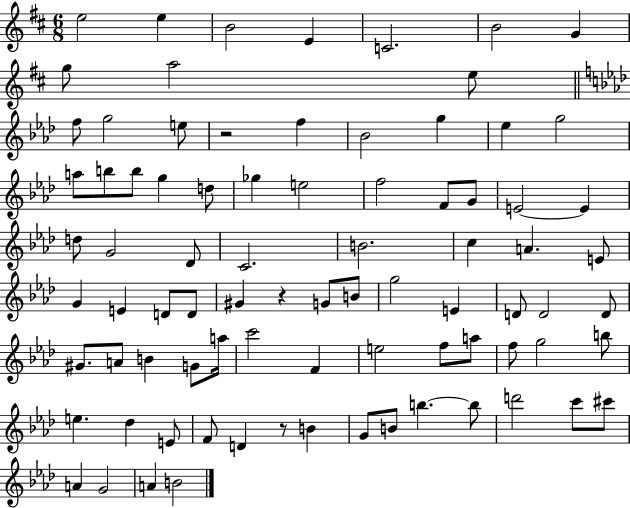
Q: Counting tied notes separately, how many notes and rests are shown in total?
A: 83